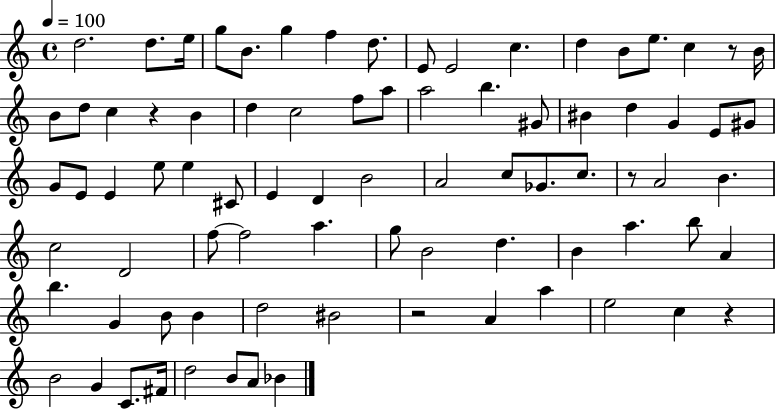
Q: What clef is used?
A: treble